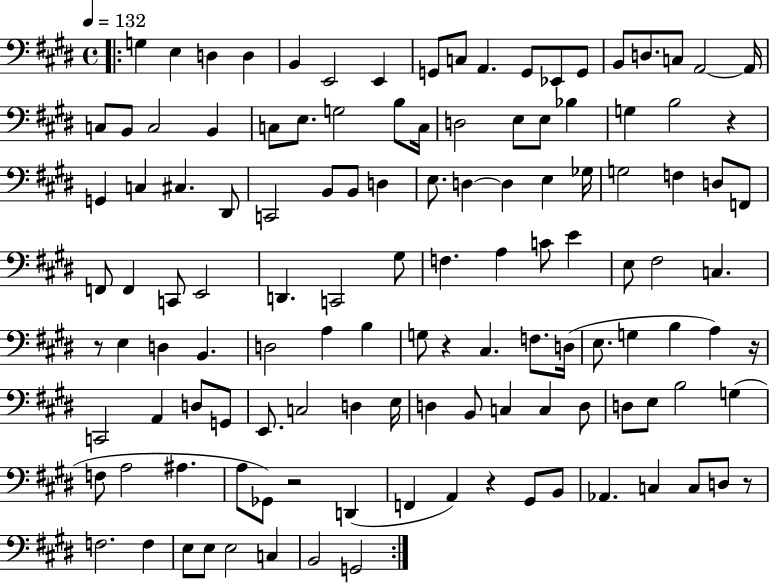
G3/q E3/q D3/q D3/q B2/q E2/h E2/q G2/e C3/e A2/q. G2/e Eb2/e G2/e B2/e D3/e. C3/e A2/h A2/s C3/e B2/e C3/h B2/q C3/e E3/e. G3/h B3/e C3/s D3/h E3/e E3/e Bb3/q G3/q B3/h R/q G2/q C3/q C#3/q. D#2/e C2/h B2/e B2/e D3/q E3/e. D3/q D3/q E3/q Gb3/s G3/h F3/q D3/e F2/e F2/e F2/q C2/e E2/h D2/q. C2/h G#3/e F3/q. A3/q C4/e E4/q E3/e F#3/h C3/q. R/e E3/q D3/q B2/q. D3/h A3/q B3/q G3/e R/q C#3/q. F3/e. D3/s E3/e. G3/q B3/q A3/q R/s C2/h A2/q D3/e G2/e E2/e. C3/h D3/q E3/s D3/q B2/e C3/q C3/q D3/e D3/e E3/e B3/h G3/q F3/e A3/h A#3/q. A3/e Gb2/e R/h D2/q F2/q A2/q R/q G#2/e B2/e Ab2/q. C3/q C3/e D3/e R/e F3/h. F3/q E3/e E3/e E3/h C3/q B2/h G2/h